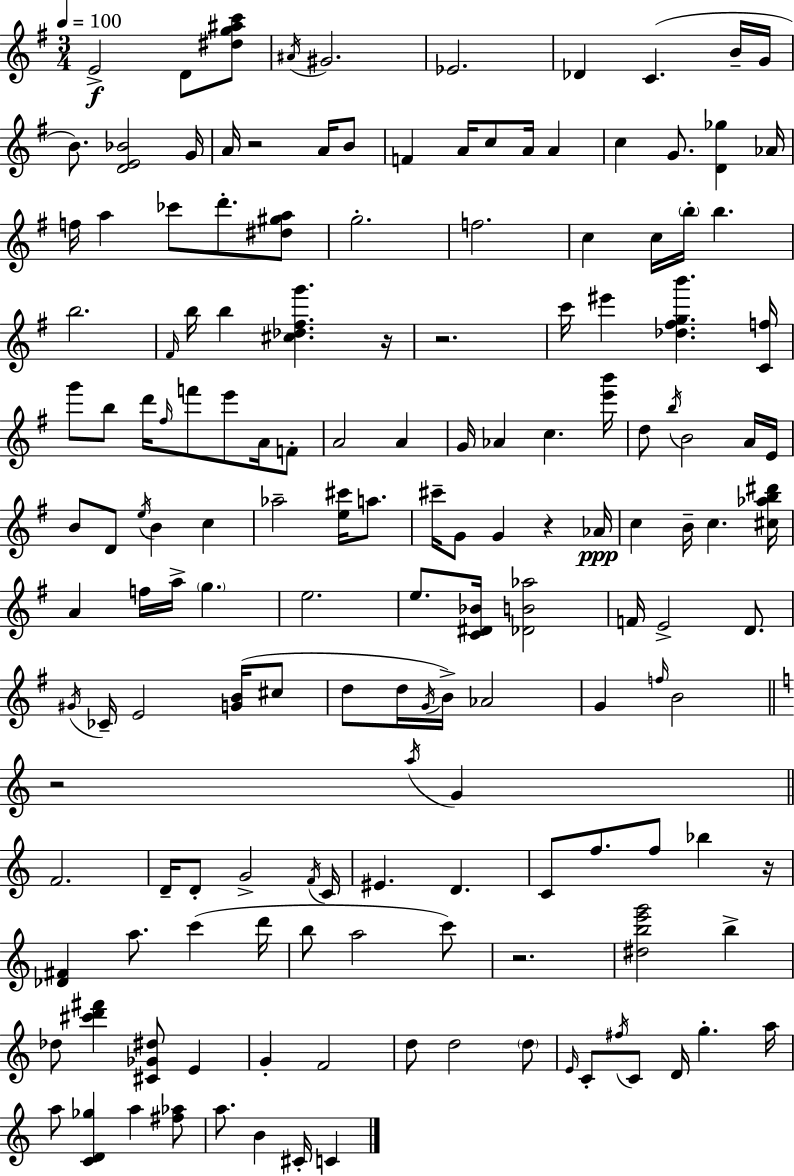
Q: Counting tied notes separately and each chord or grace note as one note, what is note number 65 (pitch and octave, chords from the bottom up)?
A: B4